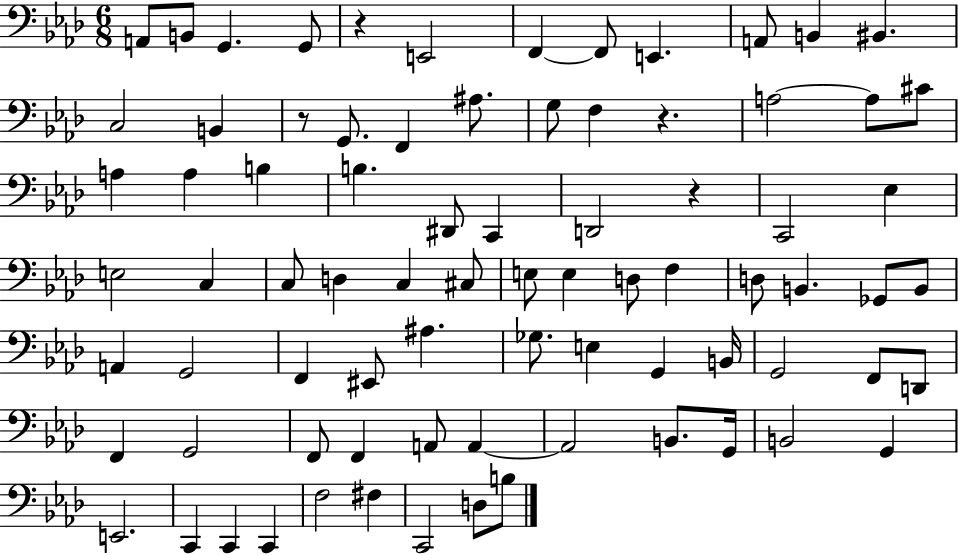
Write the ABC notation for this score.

X:1
T:
M:6/8
L:1/8
K:Ab clef=bass
=A,, =B,, G,,3 G,, | z2 =E,,4 | F,,2- F,, =E,,3 | =A,, =B,,2 ^B,,3 |
C,4 =B,,2 | z G,,3/2 F,,2 ^A,3/2 | G, F,2 z3 | =A,4- =A, ^C |
=A,2 =A,2 =B,2 | =B,3 ^D,, C,,2 | =D,,4 z2 | C,,4 E,2 |
=E,4 C,2 | C, =D,2 C,2 ^C, | =E, =E,2 =D, F,2 | =D, =B,,3 _G,, =B,, |
=A,,2 G,,4 | F,,2 ^E,, ^A,3 | _G,3/2 =E,2 =G,,2 =B,,/2 | G,,4 F,, =D,, |
F,,2 G,,4 | F,, F,,2 =A,, =A,,2- | =A,,4 =B,,3/2 G,,/2 | =B,,4 G,,2 |
=E,,6 | C,,2 C,,2 C,,2 | F,4 ^F,2 | C,,4 =D, =B, |]